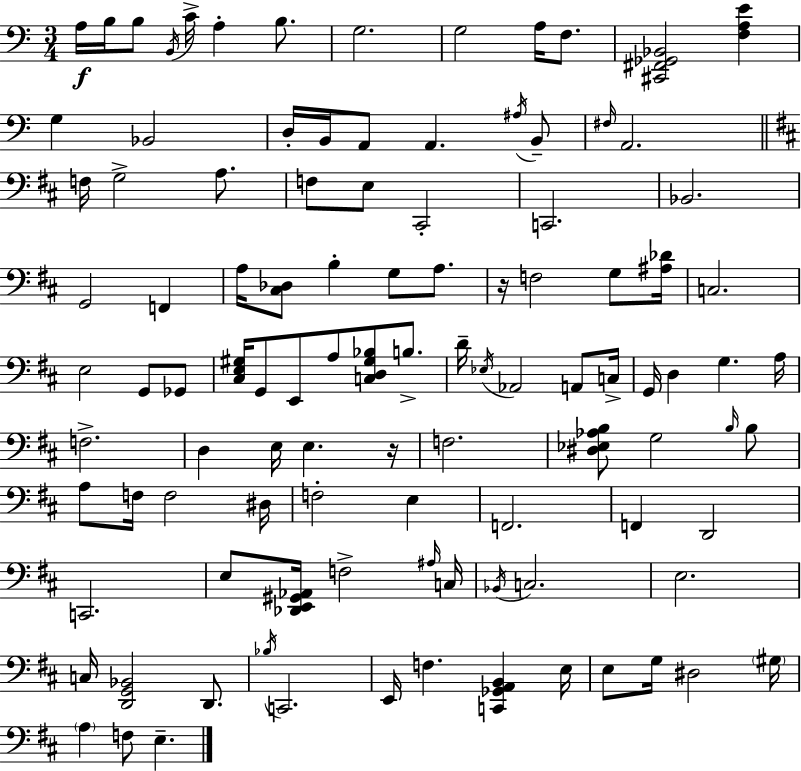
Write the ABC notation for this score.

X:1
T:
M:3/4
L:1/8
K:Am clef=bass
!f!A,/2 B,/2 B, {/B,,/2} !accent!C/2 .A,2 B,3/2 | G,6 | G,4 A,/2 F,3/2 | [^C,,^F,,_G,,_B,,]4 [=F,A,E]2 |
G,2 _B,,4 | .D,/2 B,,/2 A,, A,,3 {/^A,/2} !tenuto!B,, | {^F,/2} A,,6 ||
K:Bm clef=bass
=F,/2 !accent!G,4 A,3/2 | =F, E, .C,,4 | =C,,6 | _B,,6 |
G,,4 =F,,2 | A,/2 [C,_D,] .B,2 G, A,3/2 | z/2 =F,4 G, [^A,_D]/2 | =C,6 |
E,4 G,, _G,, | [C,E,^G,]/2 =G,, E,, A, [=C,D,^G,_B,] !accent!=B,3/2 | !tenuto!D/2 {/_E,/2} _A,,4 =A,, !accent!=C,/2 | G,,/2 D,2 G,3 A,/2 |
!accent!=F,6 | D,2 E,/2 E,3 z/2 | =F,6 | [^D,_E,_A,B,] G,4 {B,/2} B, |
A, =F,/2 =F,4 ^D,/2 | .=F,4 E,2 | =F,,6 | =F,,2 D,,4 |
=C,,6 | E, [_D,,E,,^G,,_A,,]/2 !accent!=F,4 {^A,/2} =C,/2 | {/_B,,/2} =C,6 | E,6 |
=C,/2 [D,,G,,_B,,]4 D,,3/2 | {/_B,/2} =C,,6 | E,,/2 =F,3 [=C,,_G,,A,,B,,]2 E,/2 | E, G,/2 ^D,4 ^G,/2 |
A,2 =F, !tenuto!E,3 |]